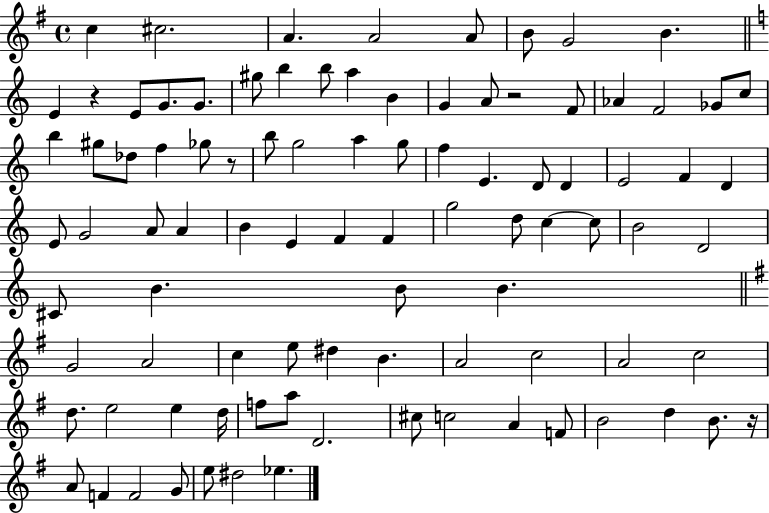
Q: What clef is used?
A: treble